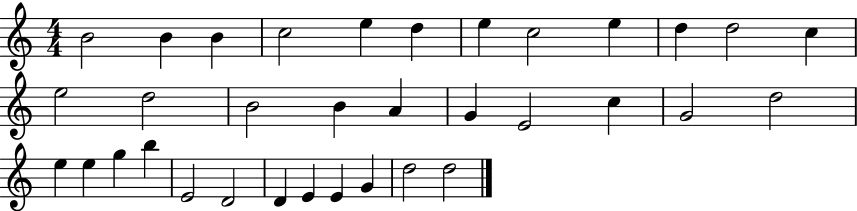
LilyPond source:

{
  \clef treble
  \numericTimeSignature
  \time 4/4
  \key c \major
  b'2 b'4 b'4 | c''2 e''4 d''4 | e''4 c''2 e''4 | d''4 d''2 c''4 | \break e''2 d''2 | b'2 b'4 a'4 | g'4 e'2 c''4 | g'2 d''2 | \break e''4 e''4 g''4 b''4 | e'2 d'2 | d'4 e'4 e'4 g'4 | d''2 d''2 | \break \bar "|."
}